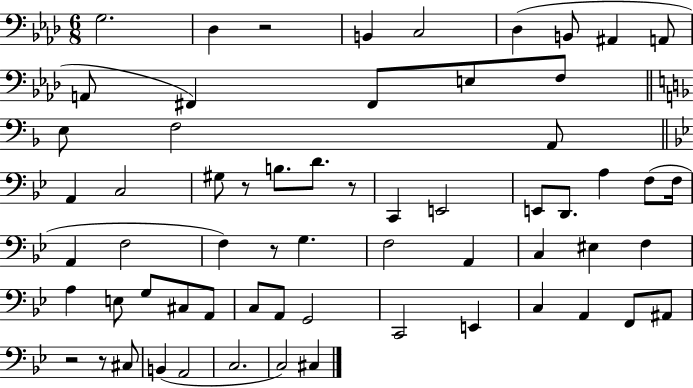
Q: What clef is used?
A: bass